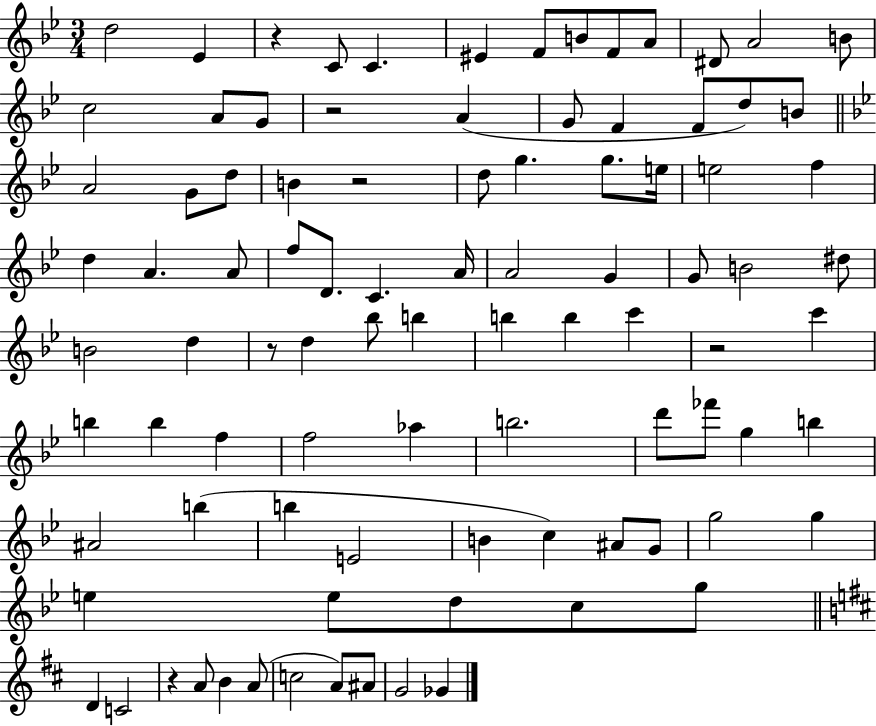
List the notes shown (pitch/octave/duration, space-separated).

D5/h Eb4/q R/q C4/e C4/q. E#4/q F4/e B4/e F4/e A4/e D#4/e A4/h B4/e C5/h A4/e G4/e R/h A4/q G4/e F4/q F4/e D5/e B4/e A4/h G4/e D5/e B4/q R/h D5/e G5/q. G5/e. E5/s E5/h F5/q D5/q A4/q. A4/e F5/e D4/e. C4/q. A4/s A4/h G4/q G4/e B4/h D#5/e B4/h D5/q R/e D5/q Bb5/e B5/q B5/q B5/q C6/q R/h C6/q B5/q B5/q F5/q F5/h Ab5/q B5/h. D6/e Fb6/e G5/q B5/q A#4/h B5/q B5/q E4/h B4/q C5/q A#4/e G4/e G5/h G5/q E5/q E5/e D5/e C5/e G5/e D4/q C4/h R/q A4/e B4/q A4/e C5/h A4/e A#4/e G4/h Gb4/q